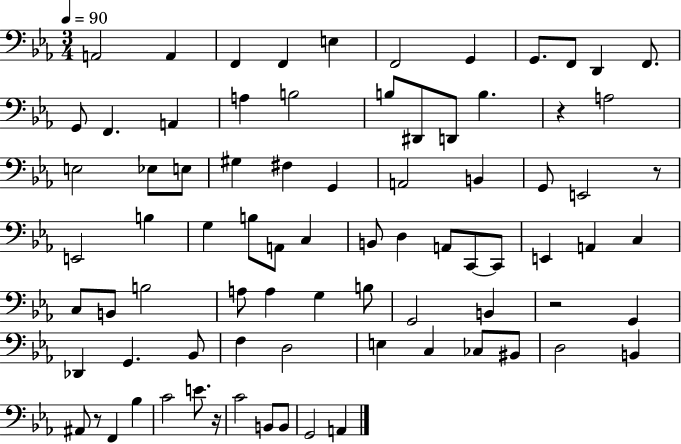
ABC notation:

X:1
T:
M:3/4
L:1/8
Q:1/4=90
K:Eb clef=bass
=A,,4 =A,,2 | F,,2 F,,2 =E,2 | F,,4 G,,2 | G,,3/2 F,, D,,2 F,,3/2 |
G,, F,,3 =A,,2 | =A,2 =B,4 | =B, ^D,, =D,, =B,3 | z2 =A,4 |
=E,4 _E, =E, | ^G,2 ^F,2 =G,,2 | =A,,4 =B,,2 | G,, =E,,4 z |
=E,,4 =B,2 | G,2 =B, =A,, C,2 | =B,, D,2 =A,, C,,- C,, | =E,,2 =A,,2 C,2 |
C, =B,, =B,4 | =A, =A,2 G,2 =B, | G,,4 =B,,2 | z4 G,,2 |
_D,,2 G,,3 B,, | F,2 D,4 | =E,2 C,2 _C, ^B,, | D,4 =B,,2 |
^A,, z F,,2 B,2 | C4 =E3/2 z/2 | C4 =B,, =B,, | G,,4 =A,,2 |]